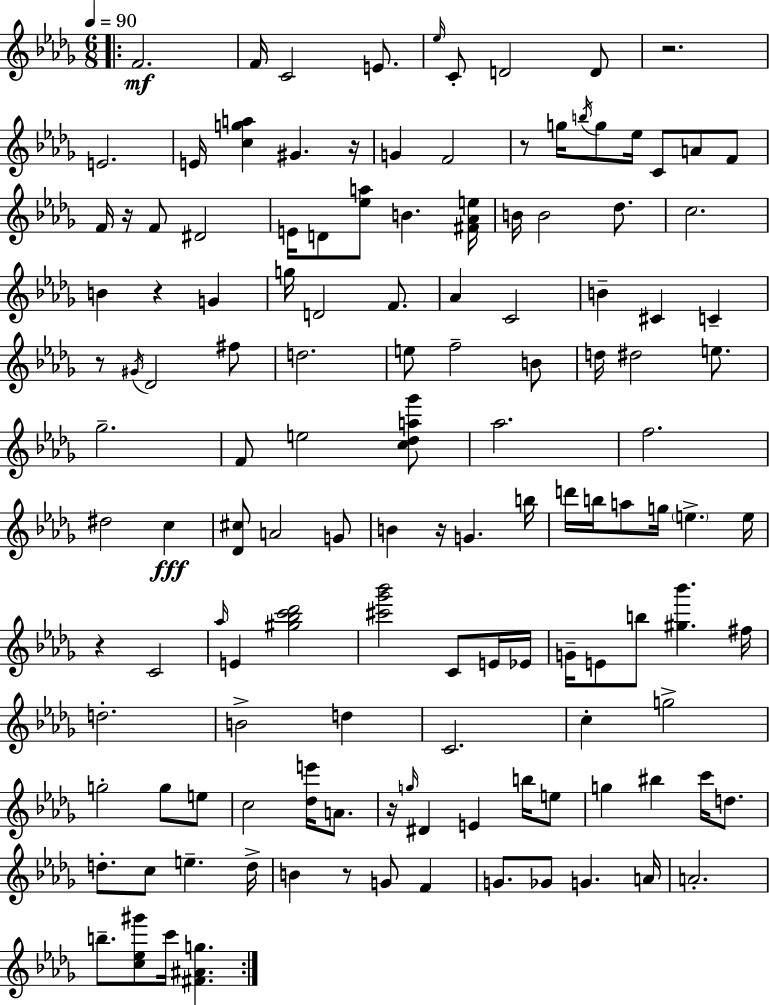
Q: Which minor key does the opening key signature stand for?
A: Bb minor